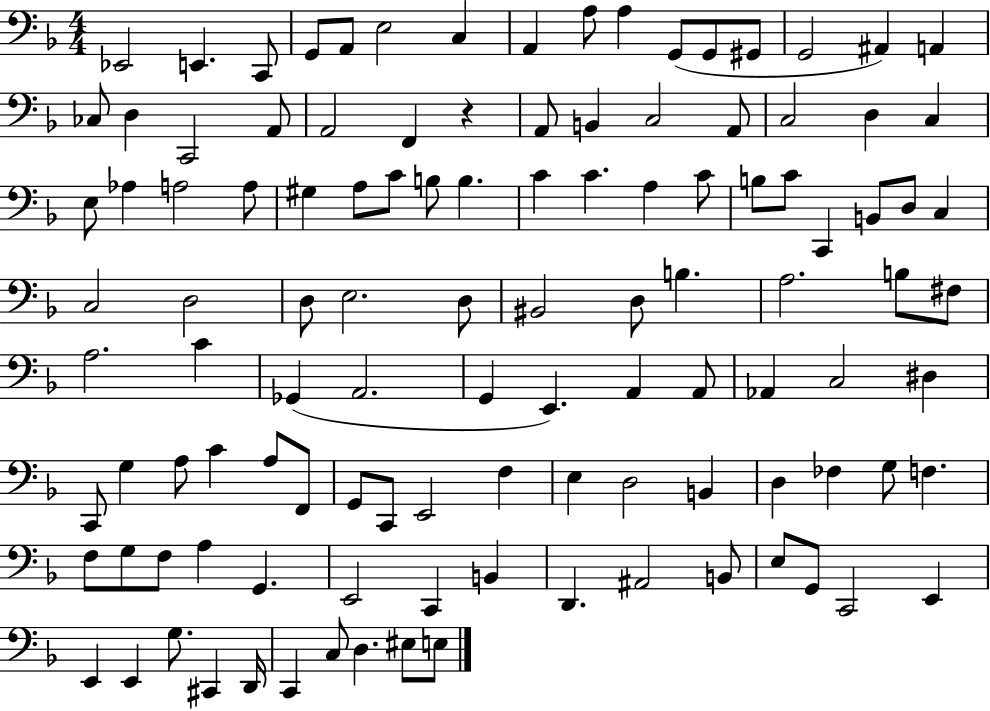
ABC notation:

X:1
T:
M:4/4
L:1/8
K:F clef=bass
_E,,4 =E,,3 C,, | G,, A,, E,4 C,2 | A,,2 A, A,2 (G,, G,, ^G,, | G,,4 ^A,,2) =A,,2 |
_C, D,2 =C,,4 A,, | A,,4 F,,2 z2 | A,, =B,,2 C,4 A,, | C,4 D,2 C,2 |
E, _A,2 =A,4 =A, | ^G,2 A, C =B, =B,3 | C2 C3 A,2 C | =B, C C,,2 =B,, D, C,2 |
C,4 D,4 | D, E,6 D, | ^B,,4 D, =B,3 | A,6 =B, ^F, |
A,6 C2 | (_G,,2 A,,6 | G,,2 E,,3) A,,2 A,, | _A,,2 C,4 ^D,2 |
C,, G,2 A, C2 A, F,, | G,, C,, E,,4 F,2 | E,2 D,4 =B,,2 | D,2 _F,2 G, =F,3 |
F, G, F, A,2 G,,3 | E,,4 C,,2 =B,,2 | D,,3 ^A,,4 =B,, | E, G,, C,,4 E,,2 |
E,,2 E,,2 G,3/2 ^C,,2 D,,/2 | C,,2 C, D,3 ^E, =E, |]